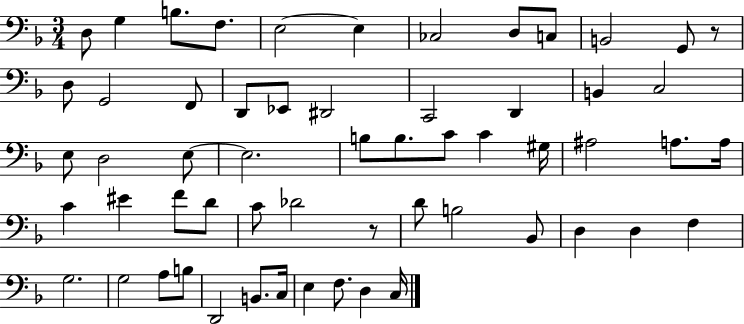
X:1
T:
M:3/4
L:1/8
K:F clef=bass
D, G,2 =B,3/2 F,3/2 | E,4- E,2 | _C,4 D, =C, | =B,,4 G,, z |
D, G,,4 F,, | D,, _E,, ^D,,4 | C,,4 D,,2 | =B,,2 C,4 |
E, D,4 E,- | E,6 | =B, =B,3/2 C C2 ^G,/2 | ^A,4 =A,3/2 =A,/2 |
C2 ^E2 F D | C _D4 z | D =B,4 _B,, | D,2 D,2 F,2 |
G,6 | G,4 A, =B, | D,,4 =B,,3/2 C,/2 | E,2 F,3/2 D,2 C,/2 |]